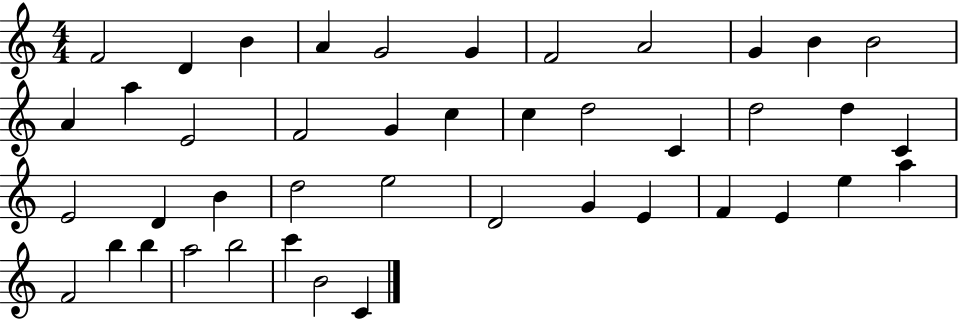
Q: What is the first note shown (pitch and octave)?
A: F4